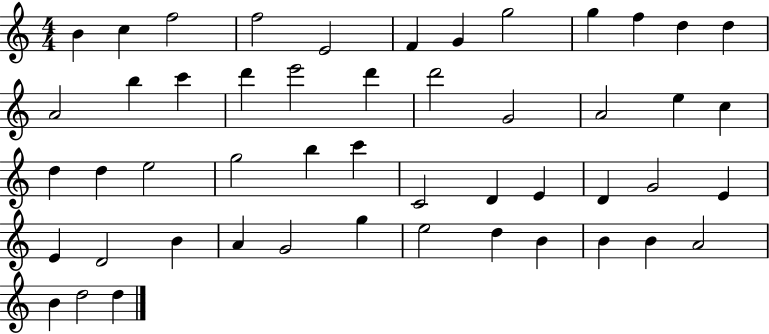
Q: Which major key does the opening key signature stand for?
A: C major